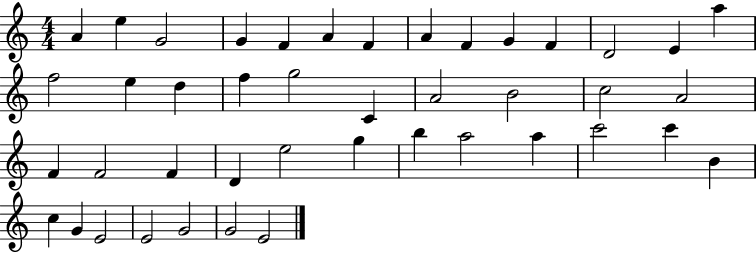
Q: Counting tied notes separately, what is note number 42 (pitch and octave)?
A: G4